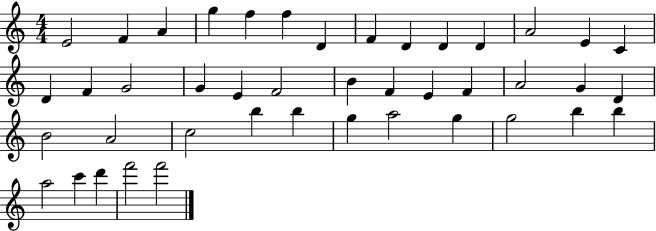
X:1
T:
M:4/4
L:1/8
K:C
E4 F2 A2 | g2 f2 f2 D2 | F2 D2 D2 D2 | A4 E2 C2 |
D2 F2 G4 | G2 E2 F4 | B2 F2 E2 F2 | A4 G2 D2 |
B4 A4 | c4 b2 b2 | g2 a4 g2 | g4 b2 b2 |
a4 c'2 d'2 | f'4 f'4 |]